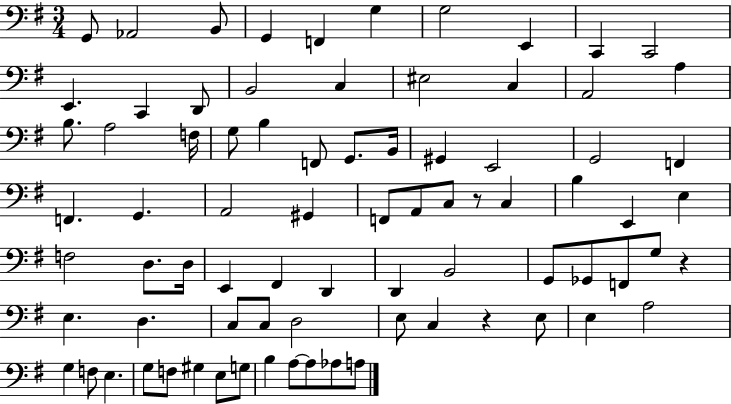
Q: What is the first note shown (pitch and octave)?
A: G2